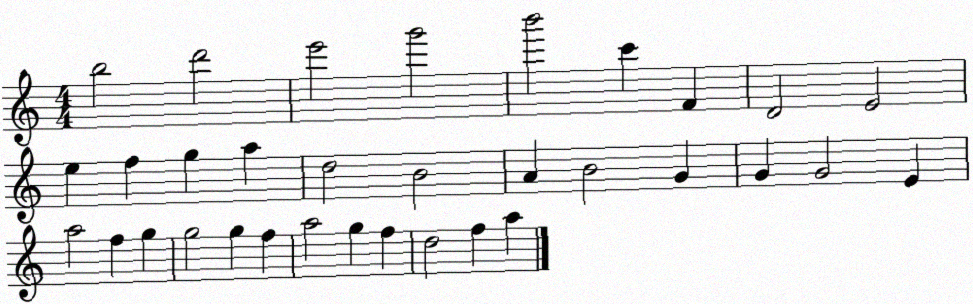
X:1
T:
M:4/4
L:1/8
K:C
b4 d'4 | e'4 g'4 | b'4 c'2 F2 | D4 E4 |
e2 f2 g2 a2 | d4 B4 | A2 B4 G2 | G2 G4 E2 |
a4 f2 g2 | g4 g2 f2 | a4 g2 f2 | d4 f2 a2 |]